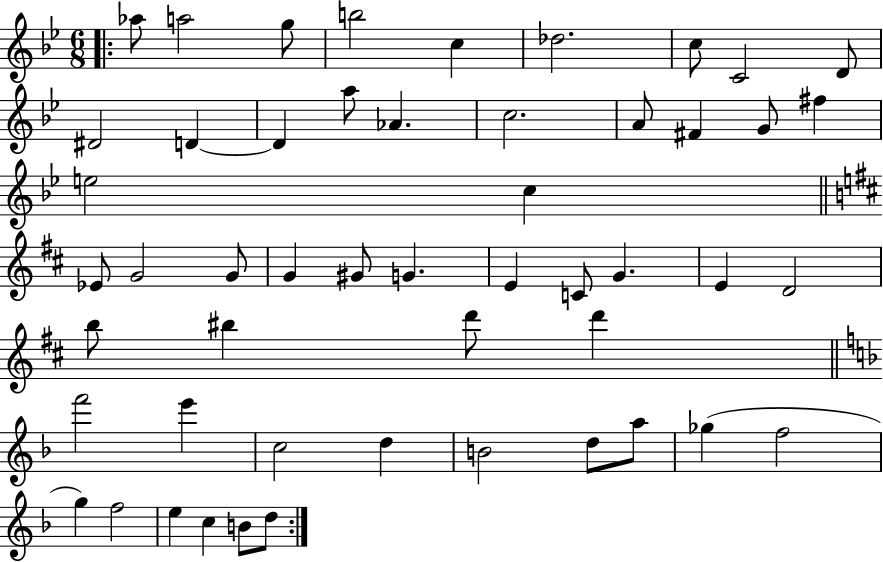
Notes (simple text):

Ab5/e A5/h G5/e B5/h C5/q Db5/h. C5/e C4/h D4/e D#4/h D4/q D4/q A5/e Ab4/q. C5/h. A4/e F#4/q G4/e F#5/q E5/h C5/q Eb4/e G4/h G4/e G4/q G#4/e G4/q. E4/q C4/e G4/q. E4/q D4/h B5/e B#5/q D6/e D6/q F6/h E6/q C5/h D5/q B4/h D5/e A5/e Gb5/q F5/h G5/q F5/h E5/q C5/q B4/e D5/e